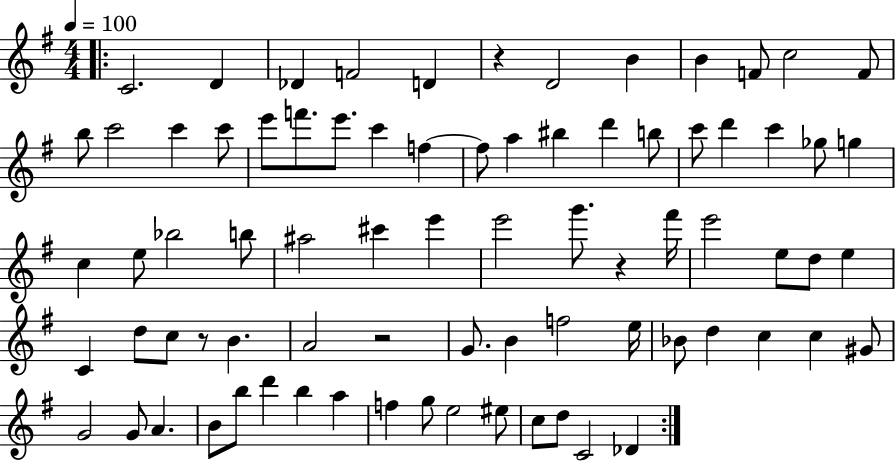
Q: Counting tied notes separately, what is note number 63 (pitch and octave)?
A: B5